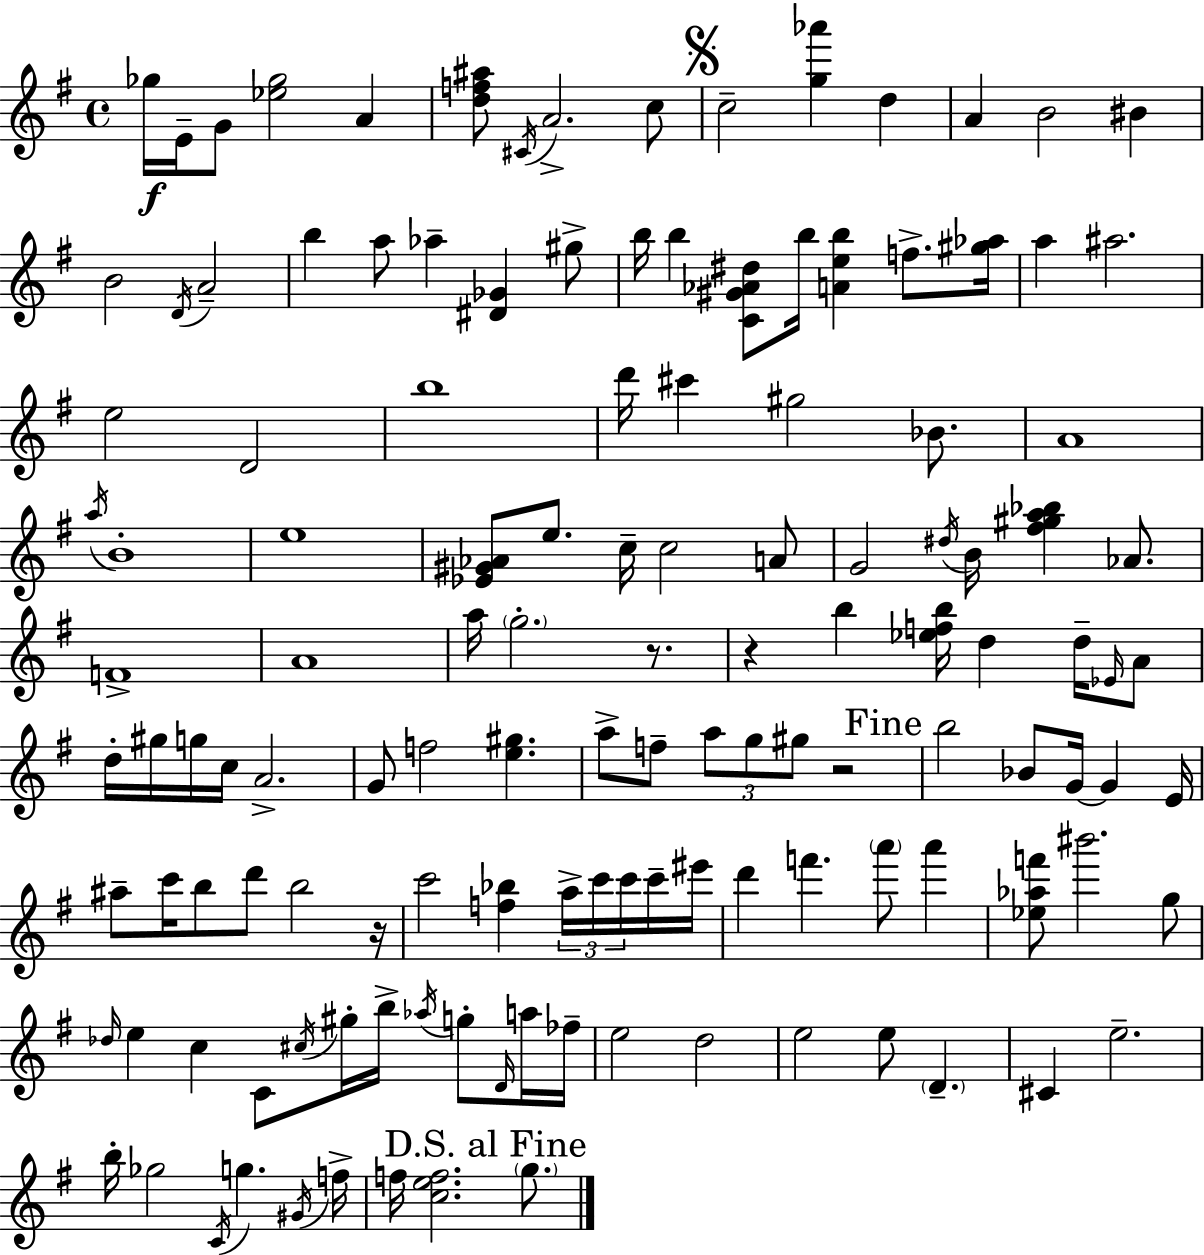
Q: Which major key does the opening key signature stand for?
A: G major